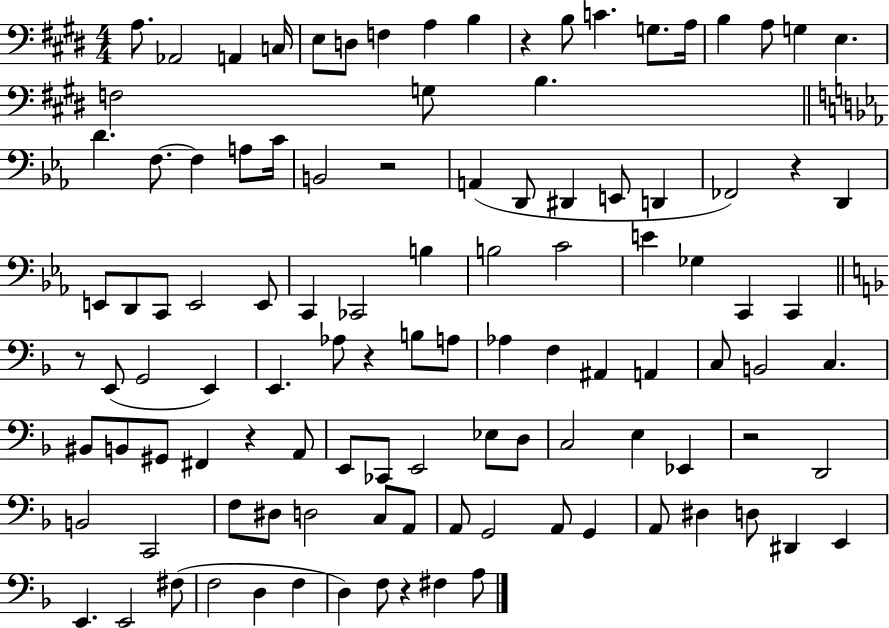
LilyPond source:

{
  \clef bass
  \numericTimeSignature
  \time 4/4
  \key e \major
  a8. aes,2 a,4 c16 | e8 d8 f4 a4 b4 | r4 b8 c'4. g8. a16 | b4 a8 g4 e4. | \break f2 g8 b4. | \bar "||" \break \key c \minor d'4. f8.~ f4 a8 c'16 | b,2 r2 | a,4( d,8 dis,4 e,8 d,4 | fes,2) r4 d,4 | \break e,8 d,8 c,8 e,2 e,8 | c,4 ces,2 b4 | b2 c'2 | e'4 ges4 c,4 c,4 | \break \bar "||" \break \key d \minor r8 e,8( g,2 e,4) | e,4. aes8 r4 b8 a8 | aes4 f4 ais,4 a,4 | c8 b,2 c4. | \break bis,8 b,8 gis,8 fis,4 r4 a,8 | e,8 ces,8 e,2 ees8 d8 | c2 e4 ees,4 | r2 d,2 | \break b,2 c,2 | f8 dis8 d2 c8 a,8 | a,8 g,2 a,8 g,4 | a,8 dis4 d8 dis,4 e,4 | \break e,4. e,2 fis8( | f2 d4 f4 | d4) f8 r4 fis4 a8 | \bar "|."
}